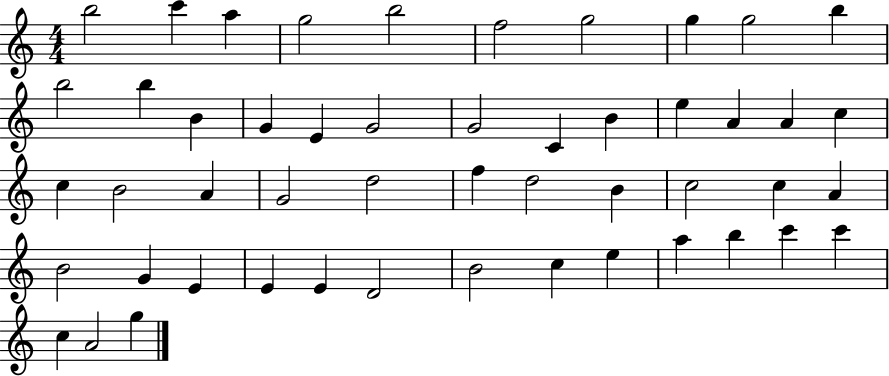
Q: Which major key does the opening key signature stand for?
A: C major